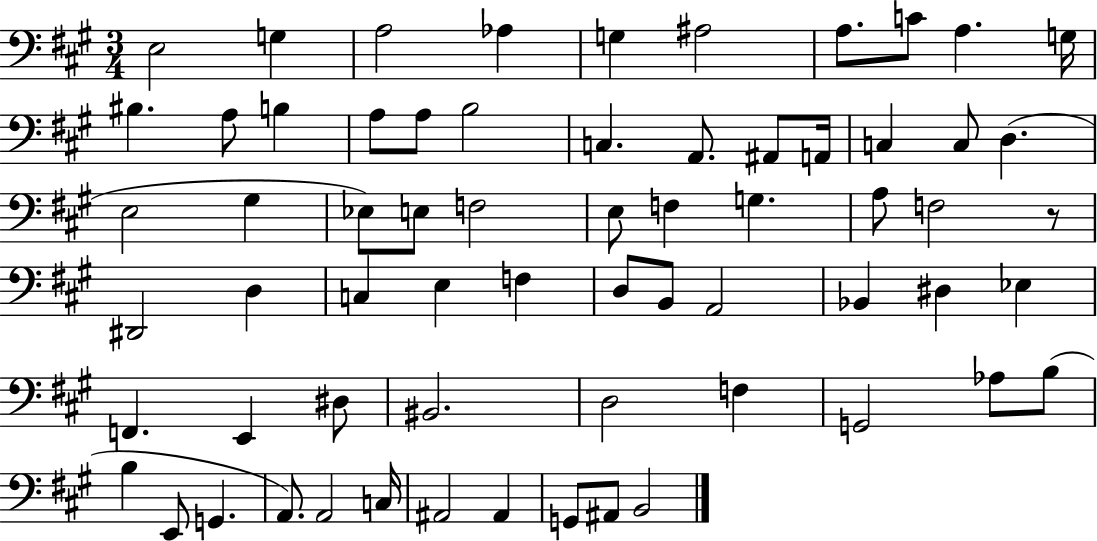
E3/h G3/q A3/h Ab3/q G3/q A#3/h A3/e. C4/e A3/q. G3/s B#3/q. A3/e B3/q A3/e A3/e B3/h C3/q. A2/e. A#2/e A2/s C3/q C3/e D3/q. E3/h G#3/q Eb3/e E3/e F3/h E3/e F3/q G3/q. A3/e F3/h R/e D#2/h D3/q C3/q E3/q F3/q D3/e B2/e A2/h Bb2/q D#3/q Eb3/q F2/q. E2/q D#3/e B#2/h. D3/h F3/q G2/h Ab3/e B3/e B3/q E2/e G2/q. A2/e. A2/h C3/s A#2/h A#2/q G2/e A#2/e B2/h